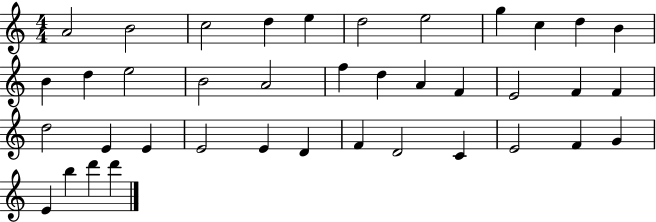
{
  \clef treble
  \numericTimeSignature
  \time 4/4
  \key c \major
  a'2 b'2 | c''2 d''4 e''4 | d''2 e''2 | g''4 c''4 d''4 b'4 | \break b'4 d''4 e''2 | b'2 a'2 | f''4 d''4 a'4 f'4 | e'2 f'4 f'4 | \break d''2 e'4 e'4 | e'2 e'4 d'4 | f'4 d'2 c'4 | e'2 f'4 g'4 | \break e'4 b''4 d'''4 d'''4 | \bar "|."
}